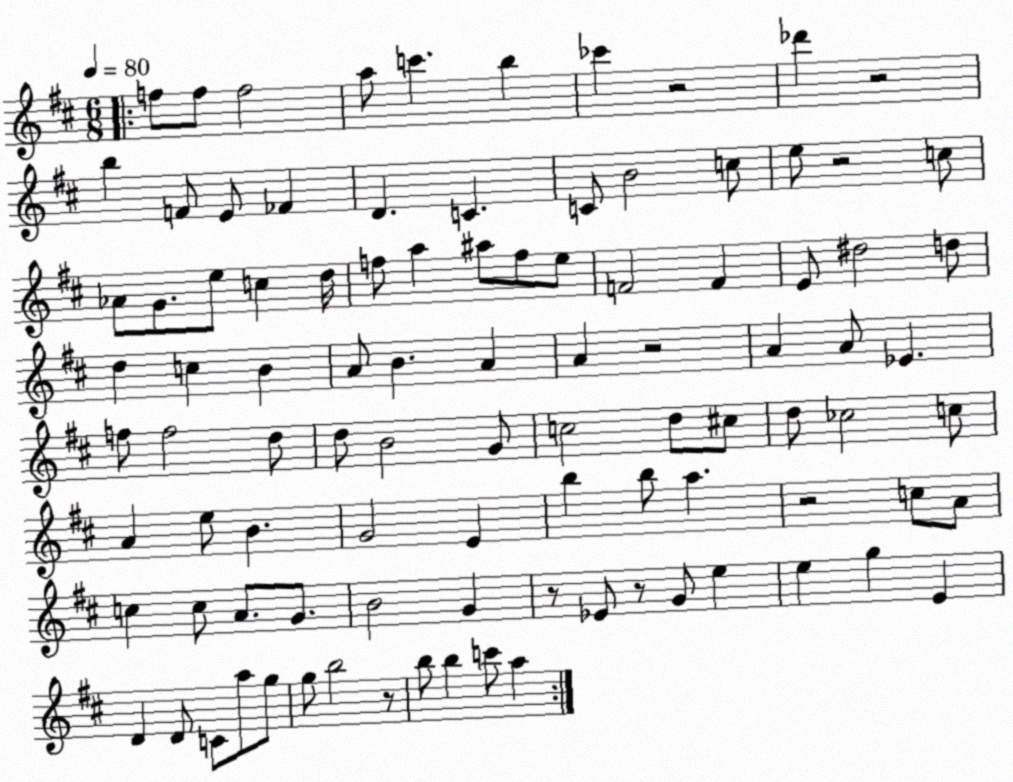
X:1
T:
M:6/8
L:1/8
Q:1/4=80
K:D
|: =f =f =f4 | a =c'3 b2 | _c'2 z4 | _d'2 z4 |
b2 =F E _F2 | D3 =C3 | =C B4 =c | e z4 =c |
_A G3/2 e =c2 d/2 | =f a2 ^a =f e | =F4 =F2 | E ^d4 =d |
d2 =c2 B2 | A B3 A2 | A2 z4 | A2 A _E3 |
=f =f4 d | d B4 G | =c4 d ^c | d _c4 =c |
A2 e B3 | G4 E2 | b2 b a3 | z4 =c A |
=c2 =c A3/2 G3/2 | B4 G2 | z _E z G =e2 | e2 g2 E2 |
D2 D =C a g | g b4 z | b b2 =c' a2 :|